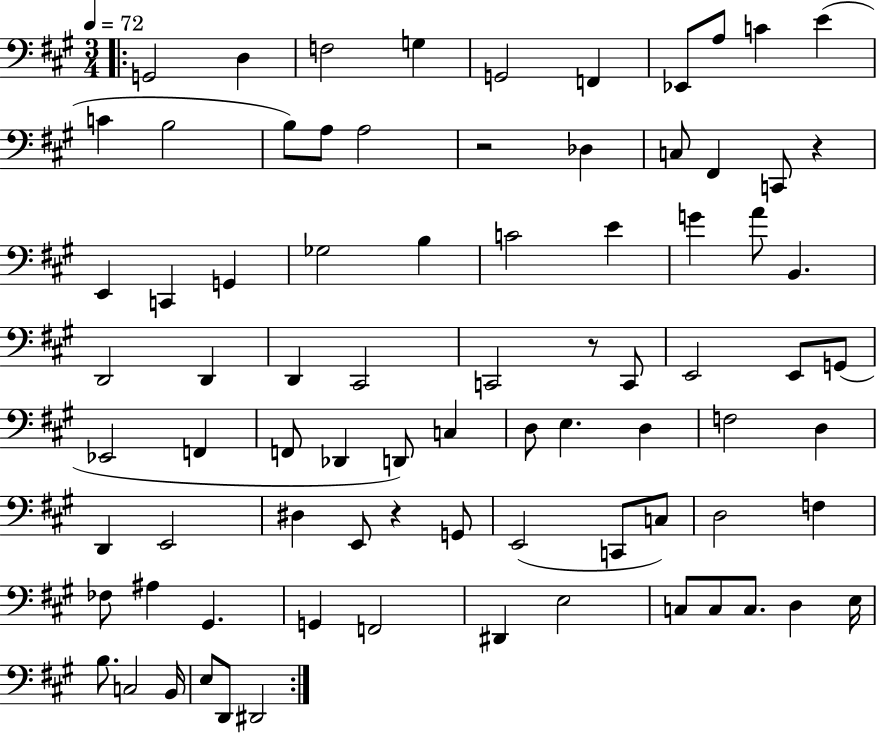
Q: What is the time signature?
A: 3/4